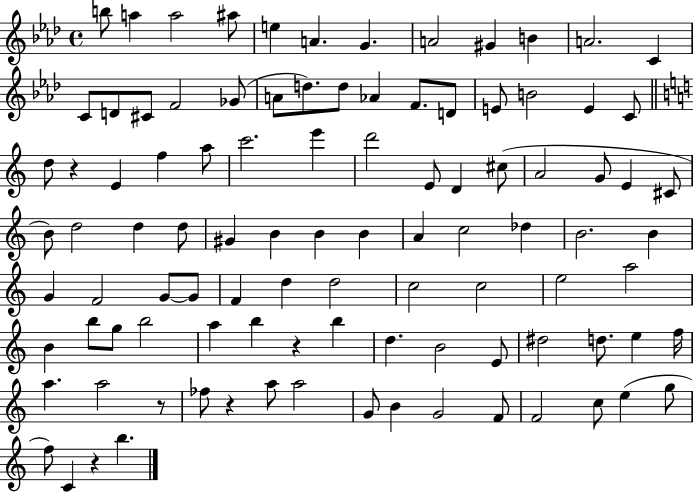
{
  \clef treble
  \time 4/4
  \defaultTimeSignature
  \key aes \major
  b''8 a''4 a''2 ais''8 | e''4 a'4. g'4. | a'2 gis'4 b'4 | a'2. c'4 | \break c'8 d'8 cis'8 f'2 ges'8( | a'8 d''8.) d''8 aes'4 f'8. d'8 | e'8 b'2 e'4 c'8 | \bar "||" \break \key c \major d''8 r4 e'4 f''4 a''8 | c'''2. e'''4 | d'''2 e'8 d'4 cis''8( | a'2 g'8 e'4 cis'8 | \break b'8) d''2 d''4 d''8 | gis'4 b'4 b'4 b'4 | a'4 c''2 des''4 | b'2. b'4 | \break g'4 f'2 g'8~ g'8 | f'4 d''4 d''2 | c''2 c''2 | e''2 a''2 | \break b'4 b''8 g''8 b''2 | a''4 b''4 r4 b''4 | d''4. b'2 e'8 | dis''2 d''8. e''4 f''16 | \break a''4. a''2 r8 | fes''8 r4 a''8 a''2 | g'8 b'4 g'2 f'8 | f'2 c''8 e''4( g''8 | \break f''8) c'4 r4 b''4. | \bar "|."
}